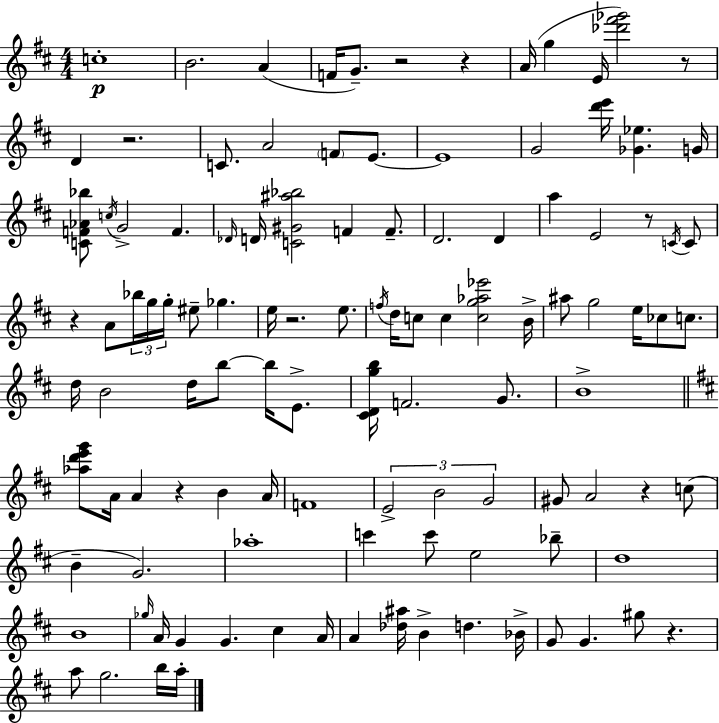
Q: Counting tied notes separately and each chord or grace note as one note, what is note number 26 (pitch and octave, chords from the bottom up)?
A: [C4,G#4,A#5,Bb5]